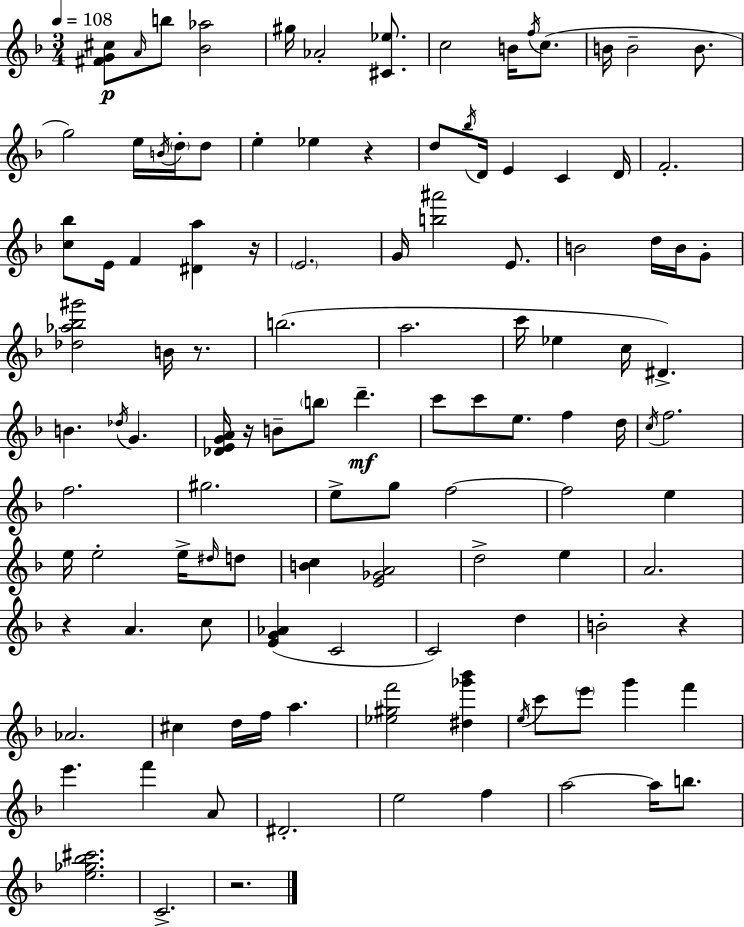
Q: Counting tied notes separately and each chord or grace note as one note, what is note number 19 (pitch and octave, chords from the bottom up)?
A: D5